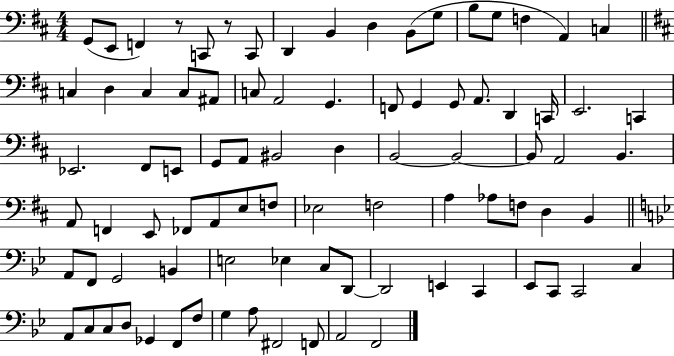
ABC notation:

X:1
T:
M:4/4
L:1/8
K:D clef=bass
(G,, E,, =F,,2) z =C,, z =C,, | D,,2 B,,2 D,2 (B,, G, | B, G, =F,2 A,,2) =C,2 ||
K:Bm clef=bass
=C,2 D,2 =C,2 =C, ^A,, | =C, A,,4 G,,3 | =F,, G,,2 G,, A,,3/2 D,,2 =C,,/2 | E,,6 =C,,2 |
_E,,6 F,, =E,, | G,, A,, ^B,,4 D,2 | B,,4- B,,4- | B,, A,,4 B,,3 |
A,, =F,,2 E,, _F,, A,, E, =F, | _E,4 =F,4 | A,2 _A, =F, D,2 B,,2 ||
K:Bb clef=bass
A,, F,, G,,4 =B,,2 | =E,4 _E,2 C, D,,- | D,,4 =E,,2 C,,2 | E,, C,, C,,4 C,2 |
A,, C, C, D, _G,,2 F,, F, | G,2 A, ^F,,4 =F,, | A,,4 F,,4 |]